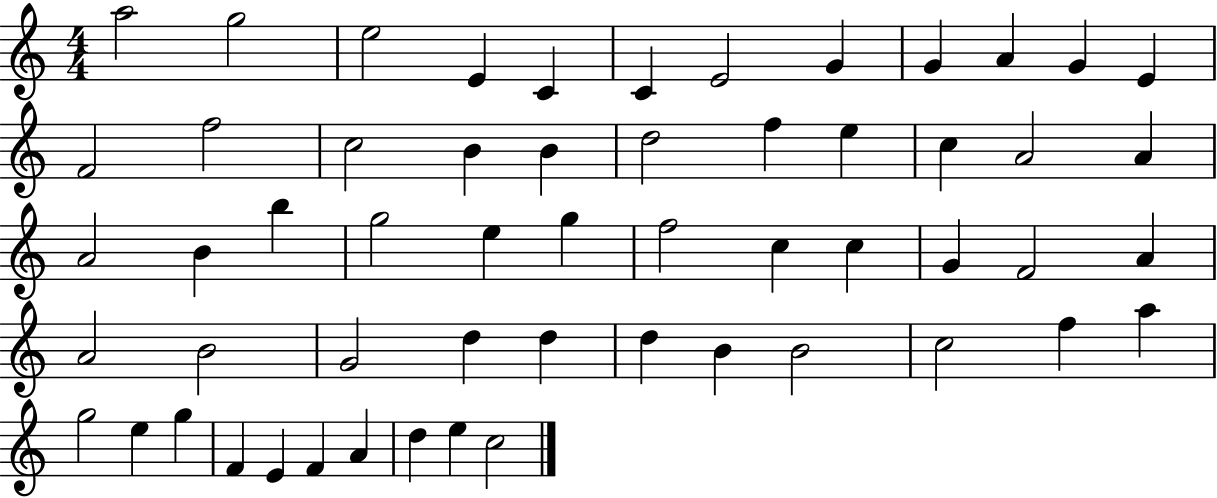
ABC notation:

X:1
T:
M:4/4
L:1/8
K:C
a4 g4 | e4 E2 C2 | C2 E4 G2 | G2 A2 G2 E2 |
F4 f4 | c4 B2 B2 | d4 f2 e2 | c2 A4 A2 |
A4 B2 b2 | g4 e2 g2 | f4 c2 c2 | G2 F4 A2 |
A4 B4 | G4 d2 d2 | d2 B2 B4 | c4 f2 a2 |
g4 e2 g2 | F2 E2 F2 A2 | d2 e2 c4 |]